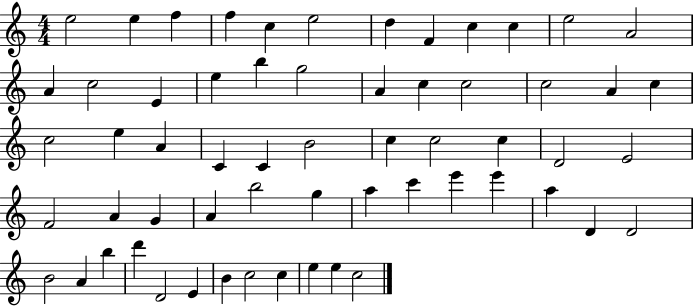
{
  \clef treble
  \numericTimeSignature
  \time 4/4
  \key c \major
  e''2 e''4 f''4 | f''4 c''4 e''2 | d''4 f'4 c''4 c''4 | e''2 a'2 | \break a'4 c''2 e'4 | e''4 b''4 g''2 | a'4 c''4 c''2 | c''2 a'4 c''4 | \break c''2 e''4 a'4 | c'4 c'4 b'2 | c''4 c''2 c''4 | d'2 e'2 | \break f'2 a'4 g'4 | a'4 b''2 g''4 | a''4 c'''4 e'''4 e'''4 | a''4 d'4 d'2 | \break b'2 a'4 b''4 | d'''4 d'2 e'4 | b'4 c''2 c''4 | e''4 e''4 c''2 | \break \bar "|."
}